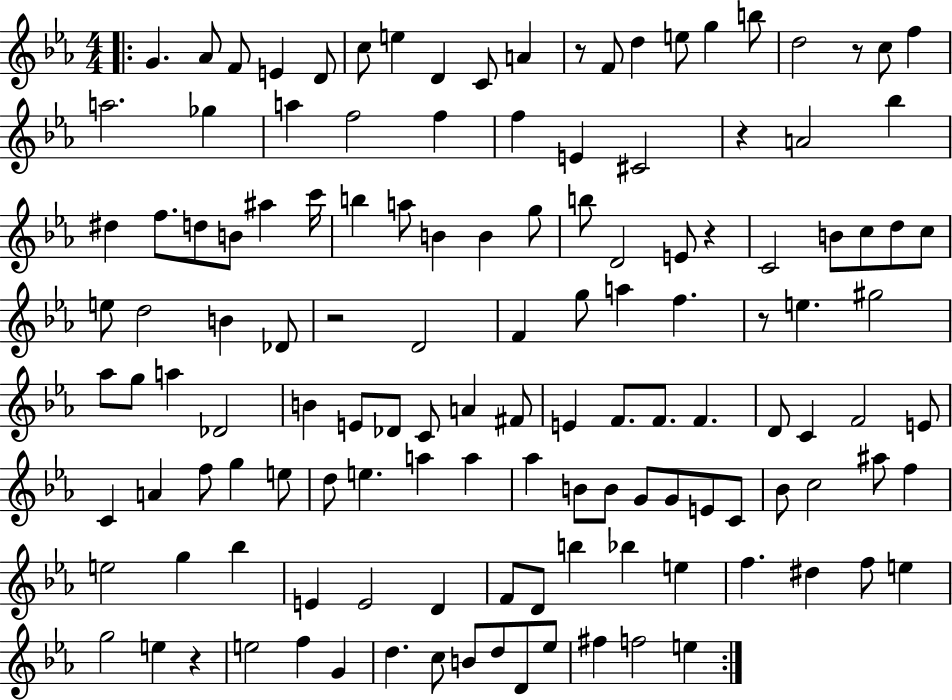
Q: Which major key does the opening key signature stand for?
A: Eb major